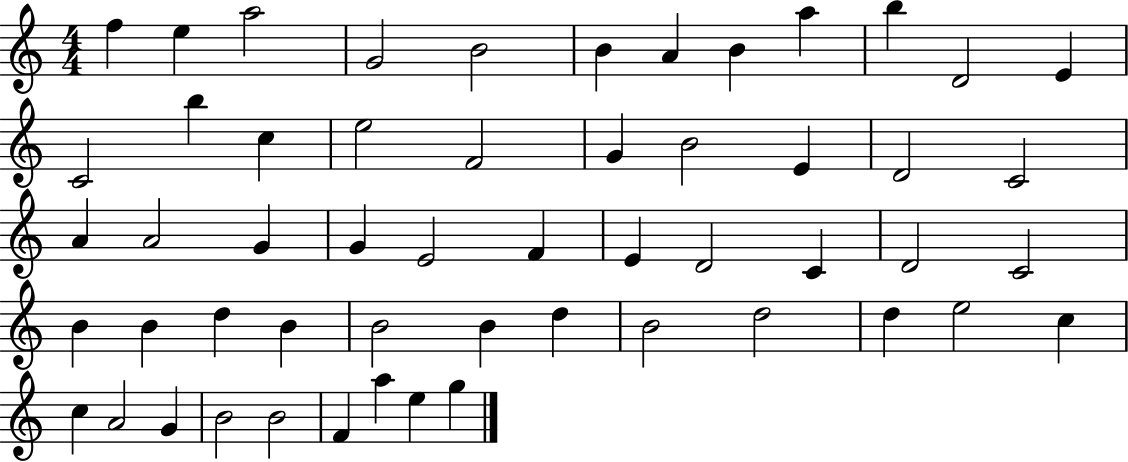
{
  \clef treble
  \numericTimeSignature
  \time 4/4
  \key c \major
  f''4 e''4 a''2 | g'2 b'2 | b'4 a'4 b'4 a''4 | b''4 d'2 e'4 | \break c'2 b''4 c''4 | e''2 f'2 | g'4 b'2 e'4 | d'2 c'2 | \break a'4 a'2 g'4 | g'4 e'2 f'4 | e'4 d'2 c'4 | d'2 c'2 | \break b'4 b'4 d''4 b'4 | b'2 b'4 d''4 | b'2 d''2 | d''4 e''2 c''4 | \break c''4 a'2 g'4 | b'2 b'2 | f'4 a''4 e''4 g''4 | \bar "|."
}